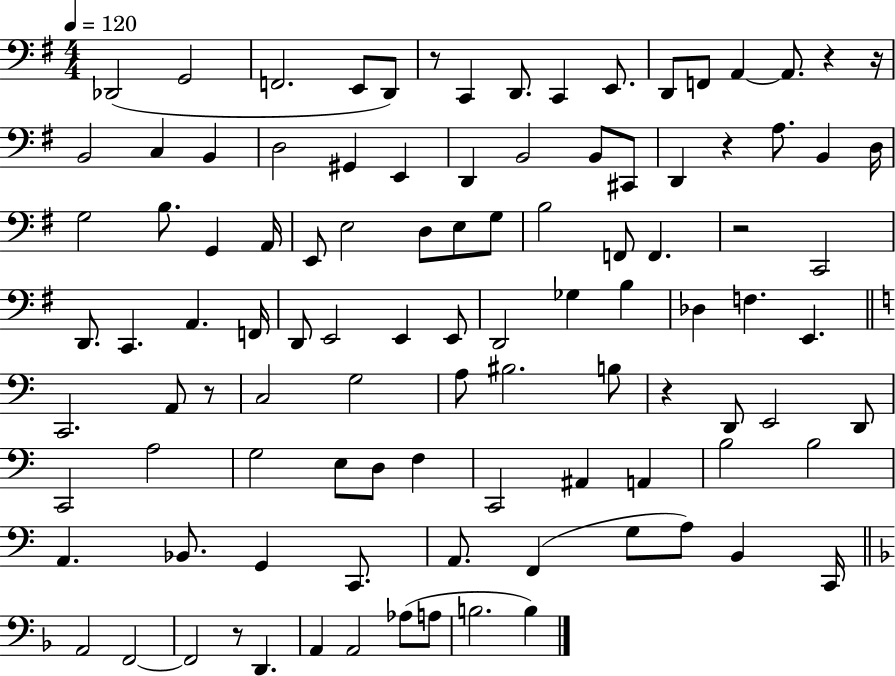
{
  \clef bass
  \numericTimeSignature
  \time 4/4
  \key g \major
  \tempo 4 = 120
  des,2( g,2 | f,2. e,8 d,8) | r8 c,4 d,8. c,4 e,8. | d,8 f,8 a,4~ a,8. r4 r16 | \break b,2 c4 b,4 | d2 gis,4 e,4 | d,4 b,2 b,8 cis,8 | d,4 r4 a8. b,4 d16 | \break g2 b8. g,4 a,16 | e,8 e2 d8 e8 g8 | b2 f,8 f,4. | r2 c,2 | \break d,8. c,4. a,4. f,16 | d,8 e,2 e,4 e,8 | d,2 ges4 b4 | des4 f4. e,4. | \break \bar "||" \break \key a \minor c,2. a,8 r8 | c2 g2 | a8 bis2. b8 | r4 d,8 e,2 d,8 | \break c,2 a2 | g2 e8 d8 f4 | c,2 ais,4 a,4 | b2 b2 | \break a,4. bes,8. g,4 c,8. | a,8. f,4( g8 a8) b,4 c,16 | \bar "||" \break \key f \major a,2 f,2~ | f,2 r8 d,4. | a,4 a,2 aes8( a8 | b2. b4) | \break \bar "|."
}